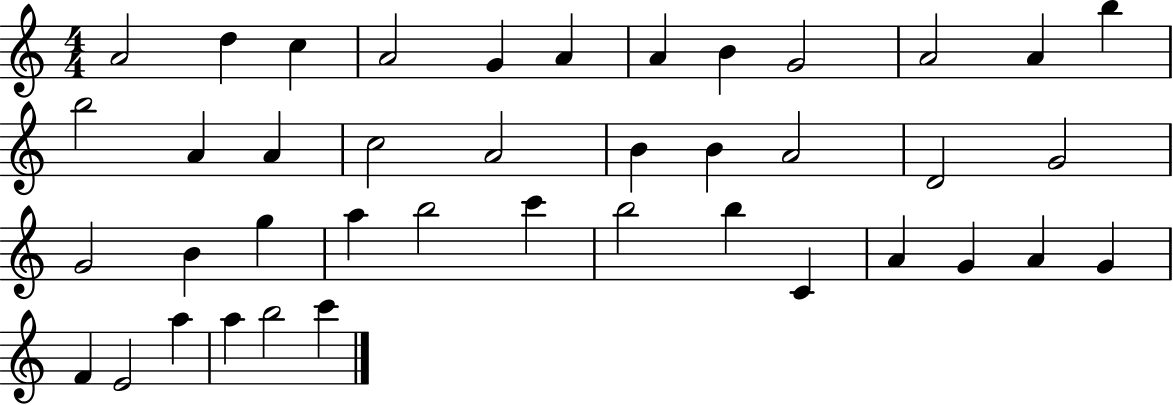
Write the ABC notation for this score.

X:1
T:
M:4/4
L:1/8
K:C
A4 d2 c2 | A4 G2 A2 | A2 B2 G4 | A4 A2 b2 |
b4 A2 A2 | c4 A4 | B2 B2 A4 | D4 G4 |
G4 B2 g2 | a2 b4 c'2 | b4 b2 C2 | A2 G2 A2 G2 |
F2 E4 a2 | a2 b4 c'2 |]